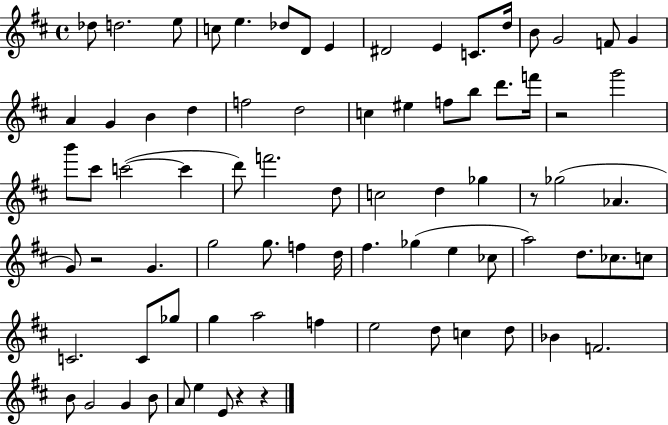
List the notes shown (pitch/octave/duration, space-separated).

Db5/e D5/h. E5/e C5/e E5/q. Db5/e D4/e E4/q D#4/h E4/q C4/e. D5/s B4/e G4/h F4/e G4/q A4/q G4/q B4/q D5/q F5/h D5/h C5/q E#5/q F5/e B5/e D6/e. F6/s R/h G6/h B6/e C#6/e C6/h C6/q D6/e F6/h. D5/e C5/h D5/q Gb5/q R/e Gb5/h Ab4/q. G4/e R/h G4/q. G5/h G5/e. F5/q D5/s F#5/q. Gb5/q E5/q Cb5/e A5/h D5/e. Cb5/e. C5/e C4/h. C4/e Gb5/e G5/q A5/h F5/q E5/h D5/e C5/q D5/e Bb4/q F4/h. B4/e G4/h G4/q B4/e A4/e E5/q E4/e R/q R/q